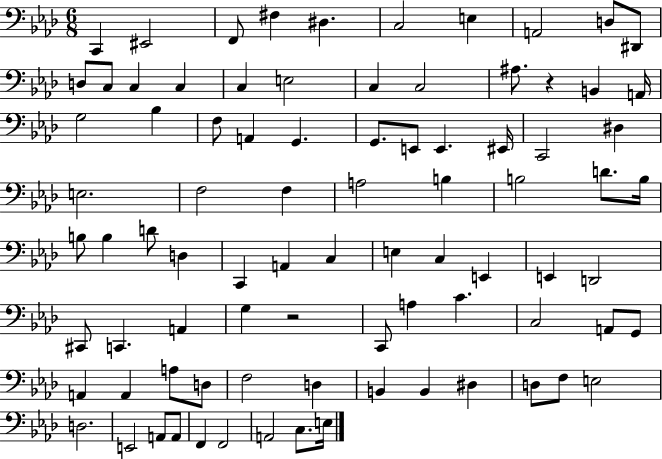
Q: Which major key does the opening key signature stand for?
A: Ab major